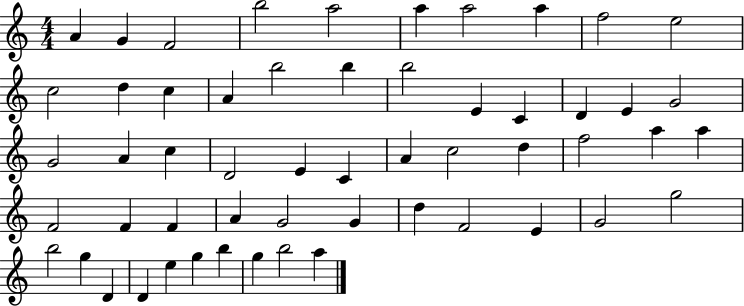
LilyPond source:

{
  \clef treble
  \numericTimeSignature
  \time 4/4
  \key c \major
  a'4 g'4 f'2 | b''2 a''2 | a''4 a''2 a''4 | f''2 e''2 | \break c''2 d''4 c''4 | a'4 b''2 b''4 | b''2 e'4 c'4 | d'4 e'4 g'2 | \break g'2 a'4 c''4 | d'2 e'4 c'4 | a'4 c''2 d''4 | f''2 a''4 a''4 | \break f'2 f'4 f'4 | a'4 g'2 g'4 | d''4 f'2 e'4 | g'2 g''2 | \break b''2 g''4 d'4 | d'4 e''4 g''4 b''4 | g''4 b''2 a''4 | \bar "|."
}